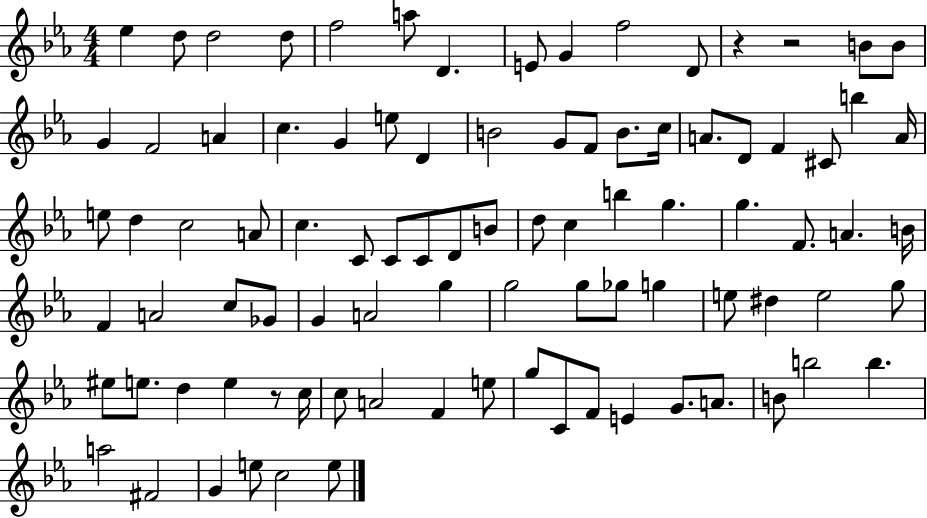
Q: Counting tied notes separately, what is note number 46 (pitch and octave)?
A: G5